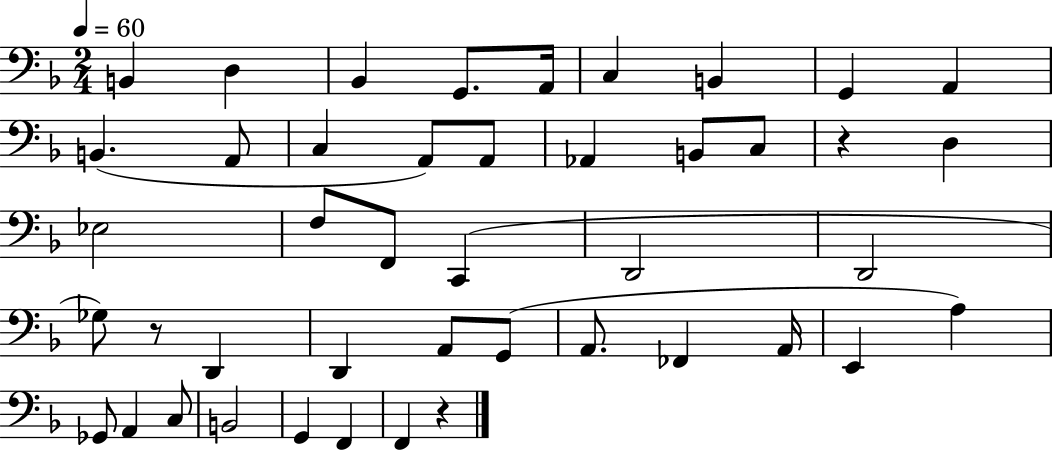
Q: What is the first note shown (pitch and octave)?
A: B2